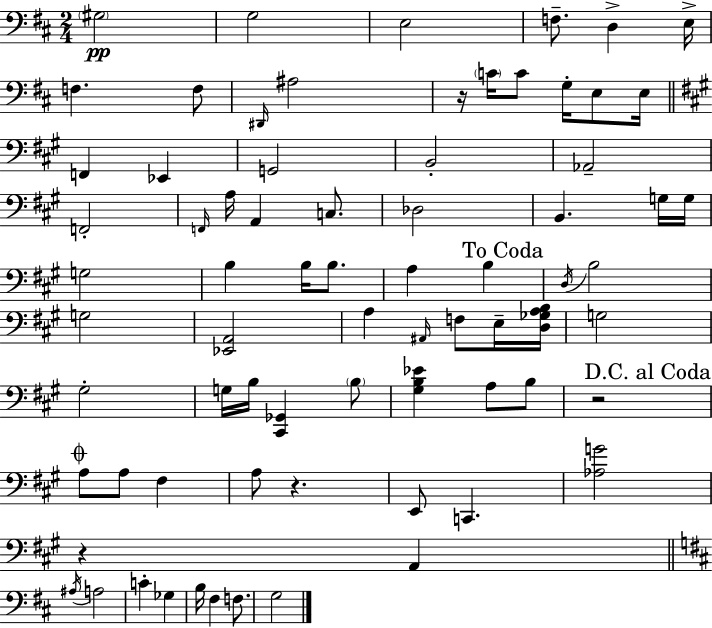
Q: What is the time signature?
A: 2/4